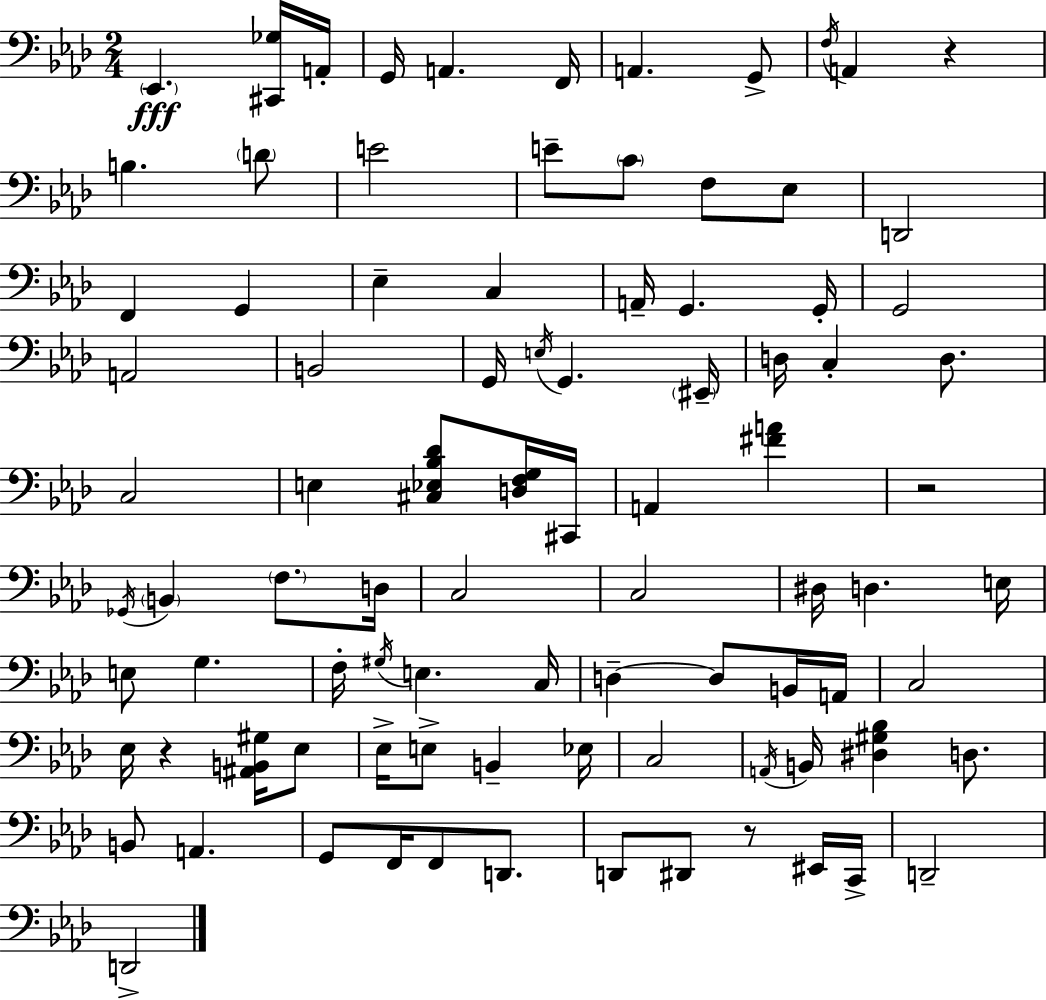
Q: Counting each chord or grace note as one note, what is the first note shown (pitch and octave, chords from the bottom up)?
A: Eb2